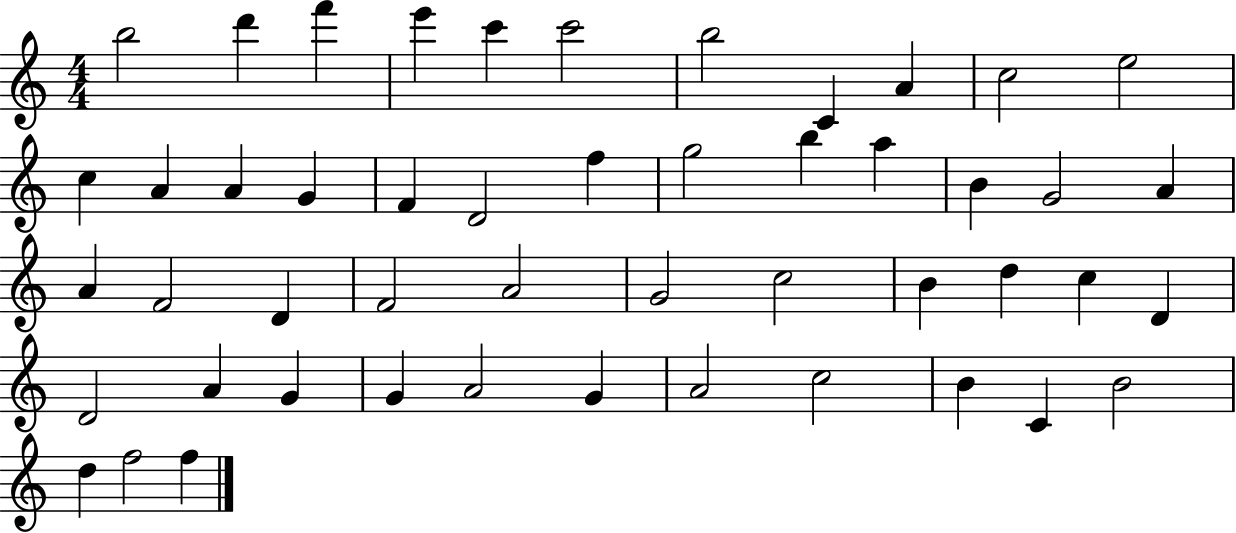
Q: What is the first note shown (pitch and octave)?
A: B5